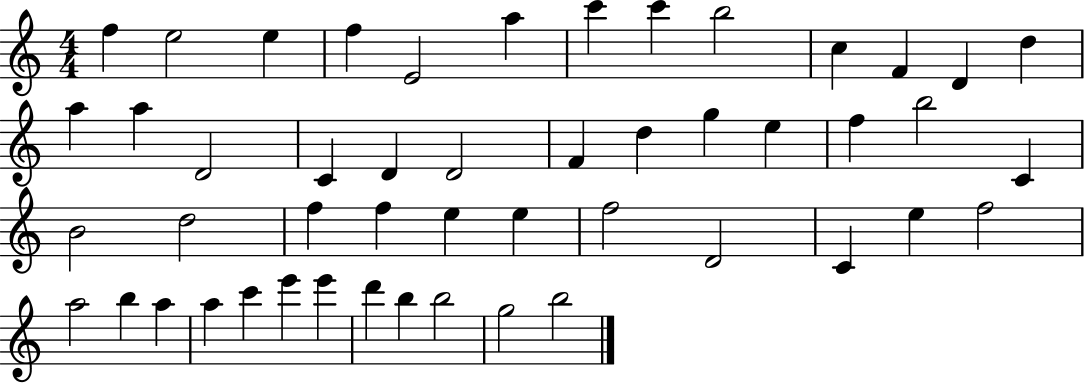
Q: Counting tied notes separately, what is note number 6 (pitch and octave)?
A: A5